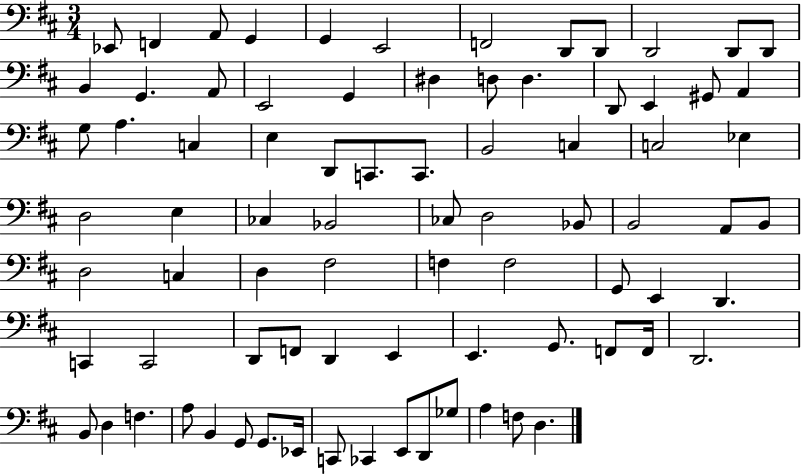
{
  \clef bass
  \numericTimeSignature
  \time 3/4
  \key d \major
  ees,8 f,4 a,8 g,4 | g,4 e,2 | f,2 d,8 d,8 | d,2 d,8 d,8 | \break b,4 g,4. a,8 | e,2 g,4 | dis4 d8 d4. | d,8 e,4 gis,8 a,4 | \break g8 a4. c4 | e4 d,8 c,8. c,8. | b,2 c4 | c2 ees4 | \break d2 e4 | ces4 bes,2 | ces8 d2 bes,8 | b,2 a,8 b,8 | \break d2 c4 | d4 fis2 | f4 f2 | g,8 e,4 d,4. | \break c,4 c,2 | d,8 f,8 d,4 e,4 | e,4. g,8. f,8 f,16 | d,2. | \break b,8 d4 f4. | a8 b,4 g,8 g,8. ees,16 | c,8 ces,4 e,8 d,8 ges8 | a4 f8 d4. | \break \bar "|."
}